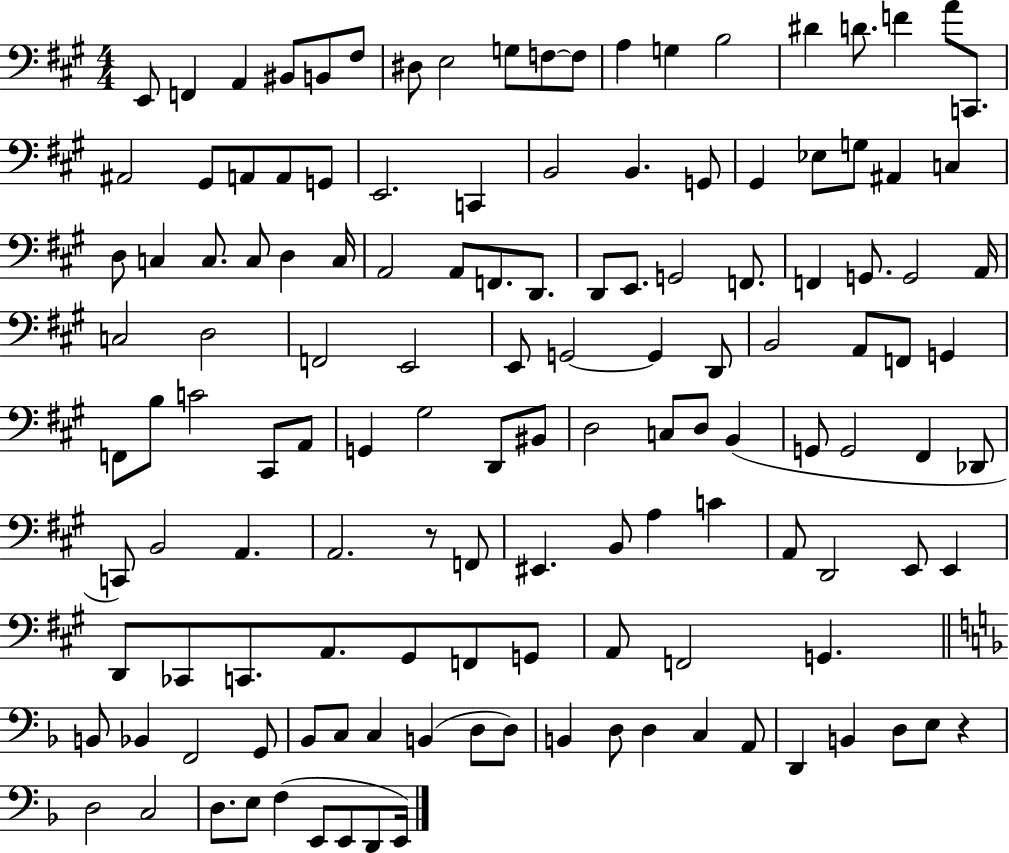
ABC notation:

X:1
T:
M:4/4
L:1/8
K:A clef=bass
E,, =F,,2 A,,2 ^B,, =B,, ^F, | ^D, E,4 =G, =F,- =F, | A,2 =G,2 B,4 | ^D2 =D3/2 =F2 A =C,,3/2 |
^A,,4 G,, =A,, =A,, =G,, | E,,6 =C,,2 | B,,4 B,,3 =G,, | G,,2 _E, =G, ^A,,2 =C,2 |
D, =C,2 =C,3/2 =C, D,2 =C,/2 | A,,4 A,, =F,,3/2 D,,3/2 | D,, E,,3/2 =G,,4 =F,,3/2 | =F,,2 =G,,3/2 =G,,4 A,,/2 |
=C,4 D,4 | =F,,4 E,,4 | E,, =G,,4- =G,,2 D,, | B,,4 A,, =F,, =G,,2 |
=F,, B, =C4 ^C,, A,, | =G,,2 ^G,4 D,, ^B,, | D,4 =C, D, (B,,2 | =G,, =G,,4 F,,2 _D,, |
=C,,) B,,4 A,,3 | A,,6 z =F,, | ^E,,3 B,, A,2 =C2 | A,, D,,4 E,, E,,2 |
D,, _C,, =C,,3/2 A,,3/2 G,, =F,, =G,, | A,, =F,,4 =G,,3 ||
K:F clef=bass
=B,, _B,,2 F,,4 G,, | B,, C, C,2 (=B,,2 D, D,) | =B,,2 D, D,2 C,2 A,, | D,,2 =B,,2 D, E, z2 |
D,4 C,4 | D,3/2 E, (F,2 E,, E,, D,, E,,/2) |]